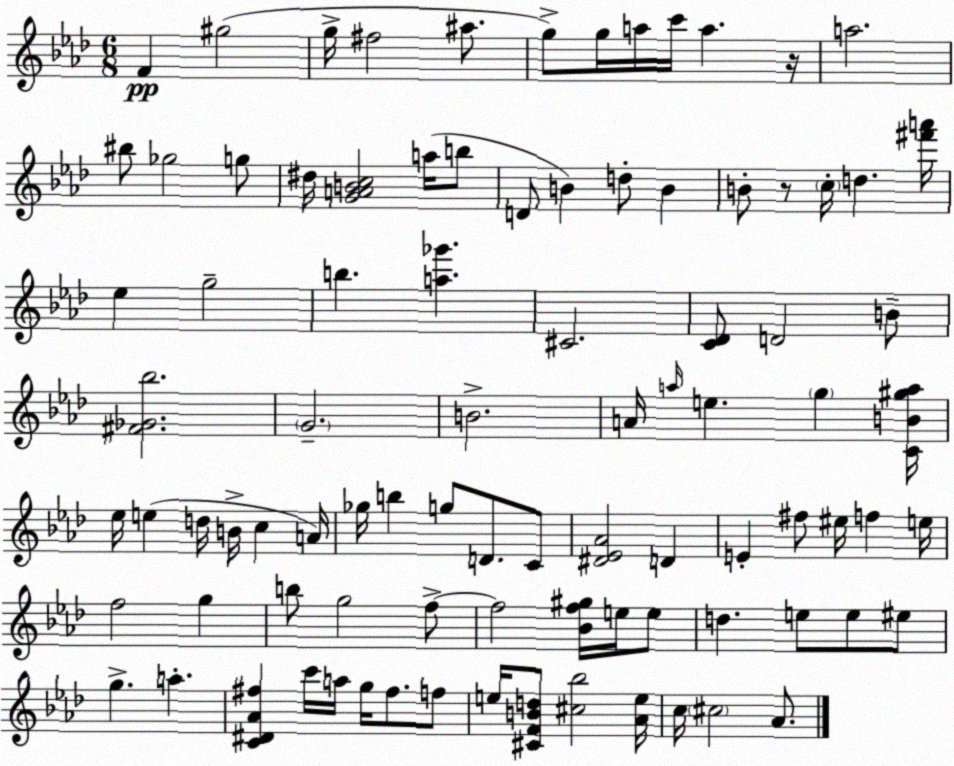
X:1
T:
M:6/8
L:1/8
K:Ab
!pp!F2 (^g4 | !accent!g/2 ^f4 ^a3/2 | !accent!g) g/2 =a/2 c'/2 =a3 z/2 | =a6 |
^b _g4 =g | ^d/2 [G=A=Bc]4 (=a/2 =b | =D =B2) .=d =B2 | .=B z .c/2 =d3 [^f'=a']/2 |
e2 !tenuto!g4 | =b3 [=a_g']3 | ^C6 | [CD] =D4 !tenuto!=B |
[^F_Gb]6 | !tenuto!G6 | !accent!=B6 | =A/2 {=a/2} =e3 g2 [C=B^g=a]/2 |
e/2 (=e2 =d/2 !accent!=B/2 c2 =A/2) | _g/2 =b2 =g =D3/2 C | [^DEA]4 =D2 | .=E2 ^f ^e/2 =f2 =e/2 |
f4 g2 | =b g4 !accent!f- | f4 [Bf^g]/2 =e/2 =e | =d3 =e =e ^e |
!accent!g3 .=a3 | [C^DA^f]2 c'/2 =a/2 g/2 ^f3/2 =f | =e/2 [^CF=B=d] [^c_b]4 [A=e]/2 | c/2 ^c4 A3/2 |]